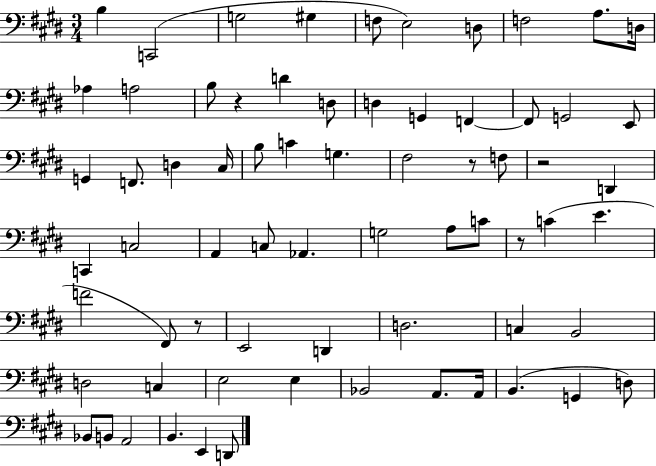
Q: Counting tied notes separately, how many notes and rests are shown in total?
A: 69